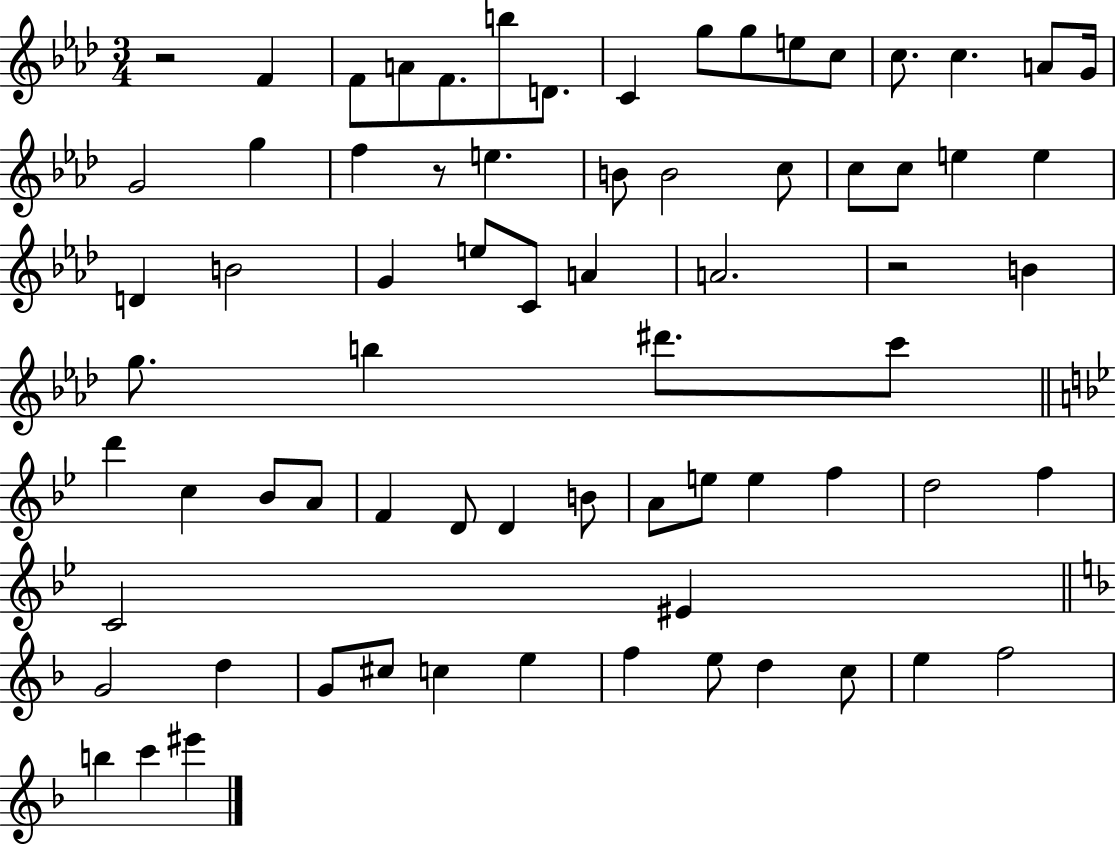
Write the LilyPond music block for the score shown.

{
  \clef treble
  \numericTimeSignature
  \time 3/4
  \key aes \major
  r2 f'4 | f'8 a'8 f'8. b''8 d'8. | c'4 g''8 g''8 e''8 c''8 | c''8. c''4. a'8 g'16 | \break g'2 g''4 | f''4 r8 e''4. | b'8 b'2 c''8 | c''8 c''8 e''4 e''4 | \break d'4 b'2 | g'4 e''8 c'8 a'4 | a'2. | r2 b'4 | \break g''8. b''4 dis'''8. c'''8 | \bar "||" \break \key bes \major d'''4 c''4 bes'8 a'8 | f'4 d'8 d'4 b'8 | a'8 e''8 e''4 f''4 | d''2 f''4 | \break c'2 eis'4 | \bar "||" \break \key f \major g'2 d''4 | g'8 cis''8 c''4 e''4 | f''4 e''8 d''4 c''8 | e''4 f''2 | \break b''4 c'''4 eis'''4 | \bar "|."
}